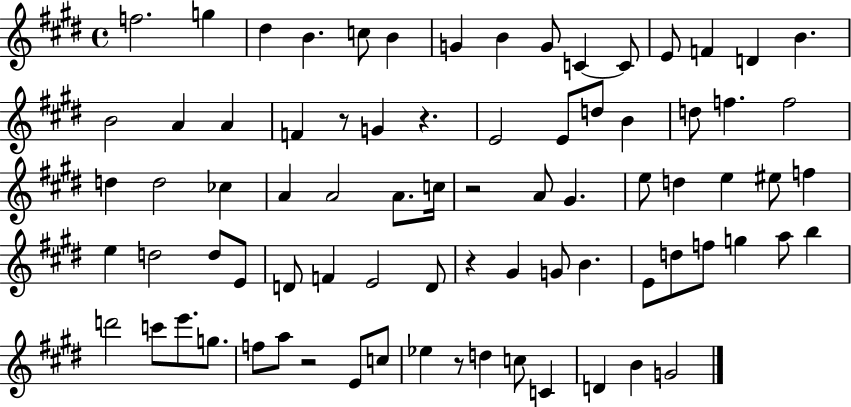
{
  \clef treble
  \time 4/4
  \defaultTimeSignature
  \key e \major
  f''2. g''4 | dis''4 b'4. c''8 b'4 | g'4 b'4 g'8 c'4~ c'8 | e'8 f'4 d'4 b'4. | \break b'2 a'4 a'4 | f'4 r8 g'4 r4. | e'2 e'8 d''8 b'4 | d''8 f''4. f''2 | \break d''4 d''2 ces''4 | a'4 a'2 a'8. c''16 | r2 a'8 gis'4. | e''8 d''4 e''4 eis''8 f''4 | \break e''4 d''2 d''8 e'8 | d'8 f'4 e'2 d'8 | r4 gis'4 g'8 b'4. | e'8 d''8 f''8 g''4 a''8 b''4 | \break d'''2 c'''8 e'''8. g''8. | f''8 a''8 r2 e'8 c''8 | ees''4 r8 d''4 c''8 c'4 | d'4 b'4 g'2 | \break \bar "|."
}